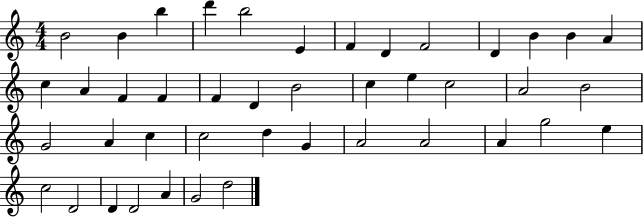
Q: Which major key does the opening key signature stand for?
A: C major